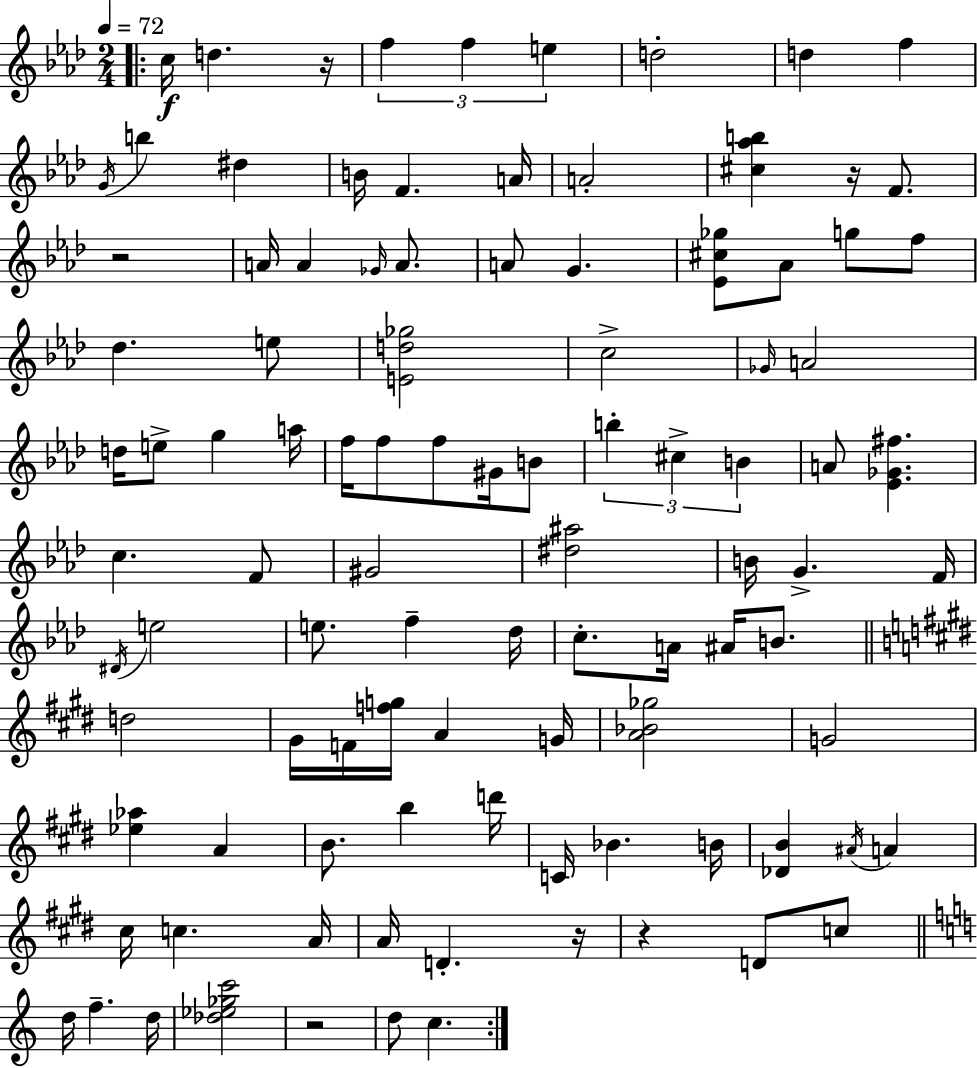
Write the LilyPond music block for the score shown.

{
  \clef treble
  \numericTimeSignature
  \time 2/4
  \key f \minor
  \tempo 4 = 72
  \repeat volta 2 { \bar ".|:" c''16\f d''4. r16 | \tuplet 3/2 { f''4 f''4 e''4 } | d''2-. | d''4 f''4 | \break \acciaccatura { g'16 } b''4 dis''4 | b'16 f'4. a'16 | a'2-. | <cis'' aes'' b''>4 r16 f'8. | \break r2 | a'16 a'4 \grace { ges'16 } a'8. | a'8 g'4. | <ees' cis'' ges''>8 aes'8 g''8 f''8 | \break des''4. e''8 | <e' d'' ges''>2 | c''2-> | \grace { ges'16 } a'2 | \break d''16 e''8-> g''4 a''16 | f''16 f''8 f''8 gis'16 b'8 | \tuplet 3/2 { b''4-. cis''4-> b'4 } | a'8 <ees' ges' fis''>4. | \break c''4. f'8 | gis'2 | <dis'' ais''>2 | b'16 g'4.-> f'16 | \break \acciaccatura { dis'16 } e''2 | e''8. f''4-- des''16 | c''8.-. a'16 ais'16 b'8. | \bar "||" \break \key e \major d''2 | gis'16 f'16 <f'' g''>16 a'4 g'16 | <a' bes' ges''>2 | g'2 | \break <ees'' aes''>4 a'4 | b'8. b''4 d'''16 | c'16 bes'4. b'16 | <des' b'>4 \acciaccatura { ais'16 } a'4 | \break cis''16 c''4. a'16 | a'16 d'4.-. r16 | r4 d'8 c''8 | \bar "||" \break \key a \minor d''16 f''4.-- d''16 | <des'' ees'' ges'' c'''>2 | r2 | d''8 c''4. | \break }
}